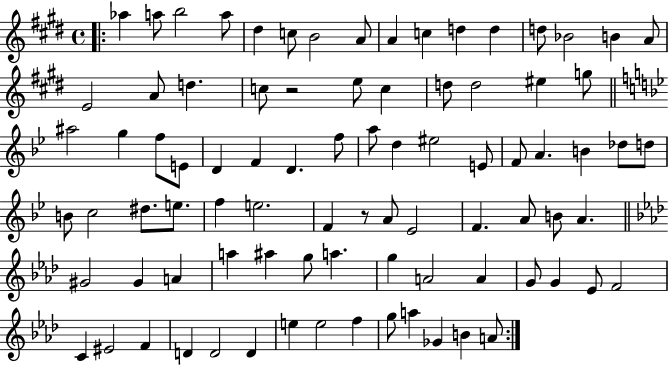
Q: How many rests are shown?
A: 2